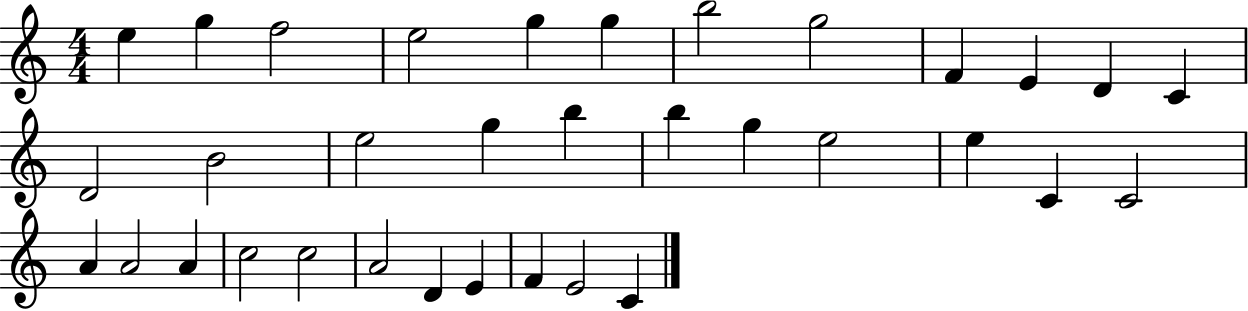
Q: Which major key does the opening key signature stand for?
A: C major